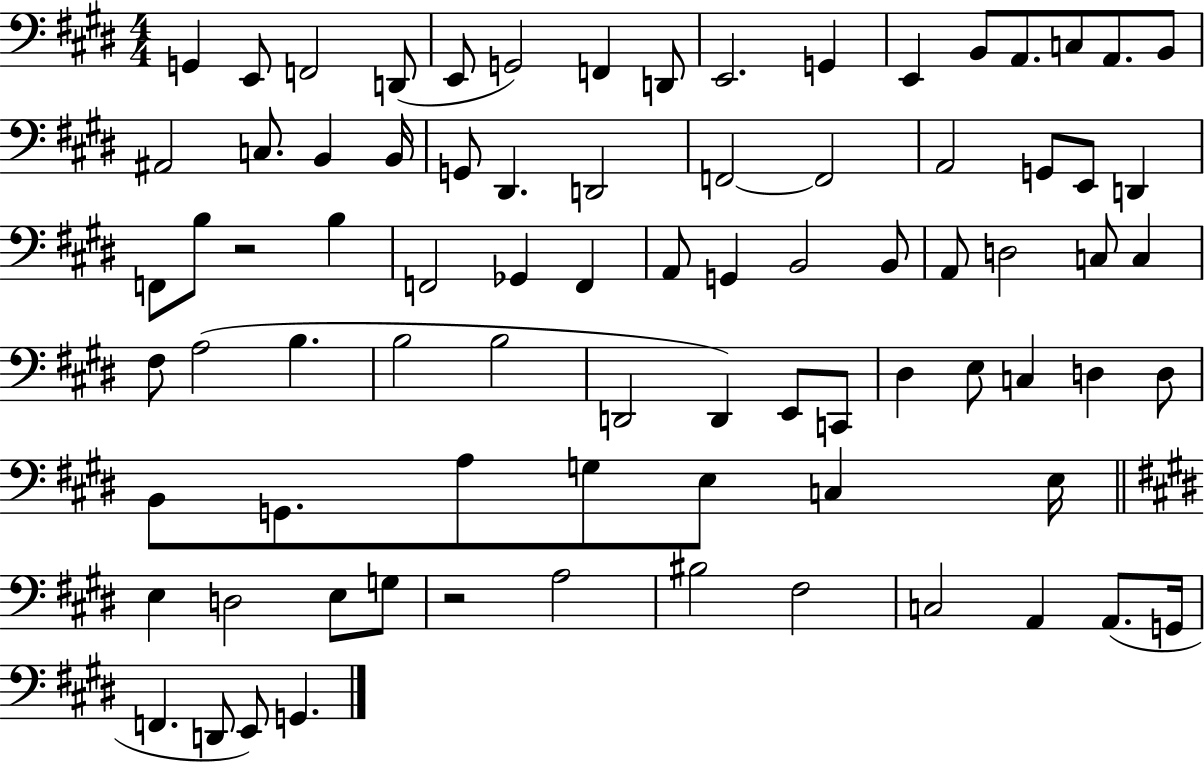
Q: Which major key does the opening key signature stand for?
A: E major